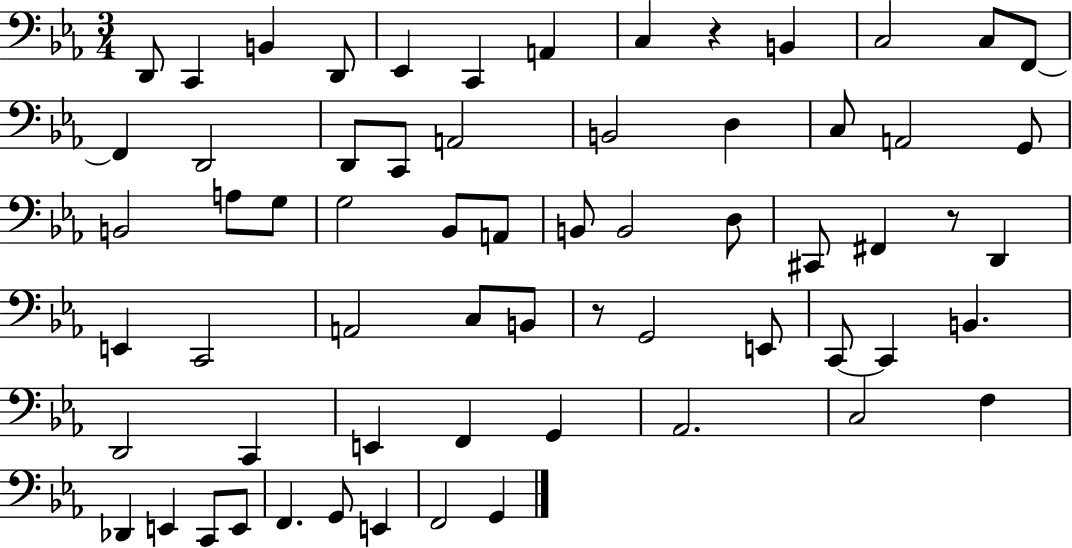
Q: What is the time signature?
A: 3/4